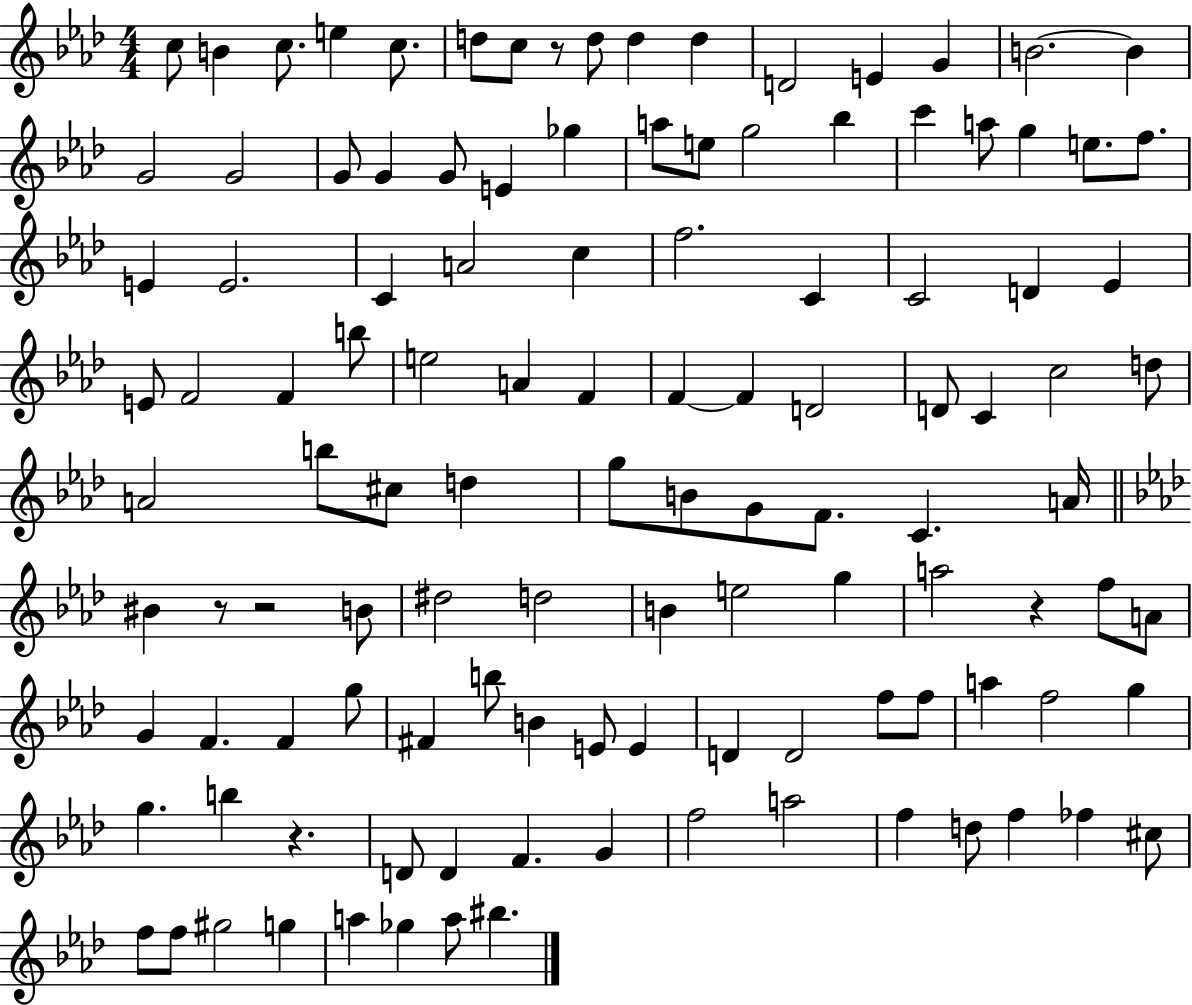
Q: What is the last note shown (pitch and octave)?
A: B#5